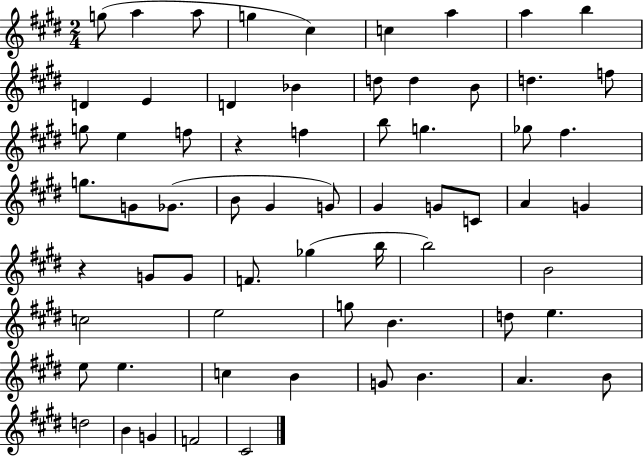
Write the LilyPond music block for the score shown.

{
  \clef treble
  \numericTimeSignature
  \time 2/4
  \key e \major
  g''8( a''4 a''8 | g''4 cis''4) | c''4 a''4 | a''4 b''4 | \break d'4 e'4 | d'4 bes'4 | d''8 d''4 b'8 | d''4. f''8 | \break g''8 e''4 f''8 | r4 f''4 | b''8 g''4. | ges''8 fis''4. | \break g''8. g'8 ges'8.( | b'8 gis'4 g'8) | gis'4 g'8 c'8 | a'4 g'4 | \break r4 g'8 g'8 | f'8. ges''4( b''16 | b''2) | b'2 | \break c''2 | e''2 | g''8 b'4. | d''8 e''4. | \break e''8 e''4. | c''4 b'4 | g'8 b'4. | a'4. b'8 | \break d''2 | b'4 g'4 | f'2 | cis'2 | \break \bar "|."
}